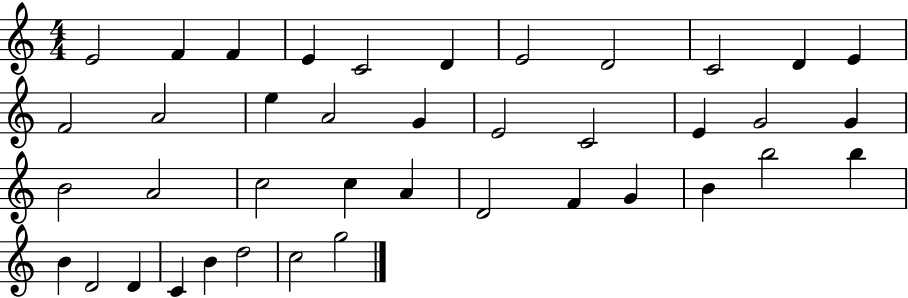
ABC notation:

X:1
T:
M:4/4
L:1/8
K:C
E4 F2 F2 | E2 C4 D2 | E4 D4 | C4 D2 E2 |
F4 A4 | e2 A4 G2 | E4 C4 | E2 G4 G2 |
B4 A4 | c4 c2 A2 | D4 F2 G2 | B2 b4 b2 |
B2 D4 D2 | C2 B2 d4 | c4 g4 |]